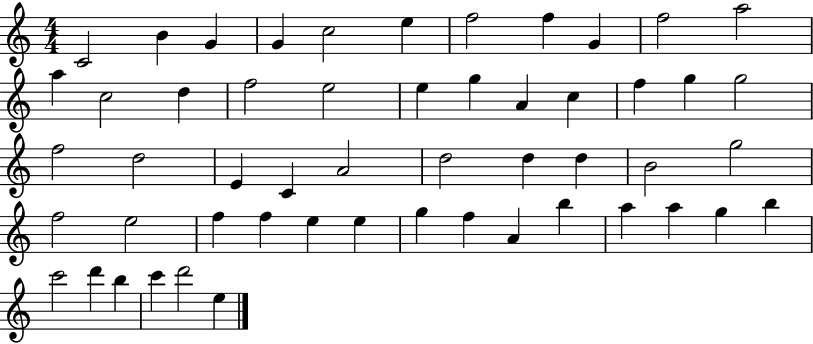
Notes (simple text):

C4/h B4/q G4/q G4/q C5/h E5/q F5/h F5/q G4/q F5/h A5/h A5/q C5/h D5/q F5/h E5/h E5/q G5/q A4/q C5/q F5/q G5/q G5/h F5/h D5/h E4/q C4/q A4/h D5/h D5/q D5/q B4/h G5/h F5/h E5/h F5/q F5/q E5/q E5/q G5/q F5/q A4/q B5/q A5/q A5/q G5/q B5/q C6/h D6/q B5/q C6/q D6/h E5/q